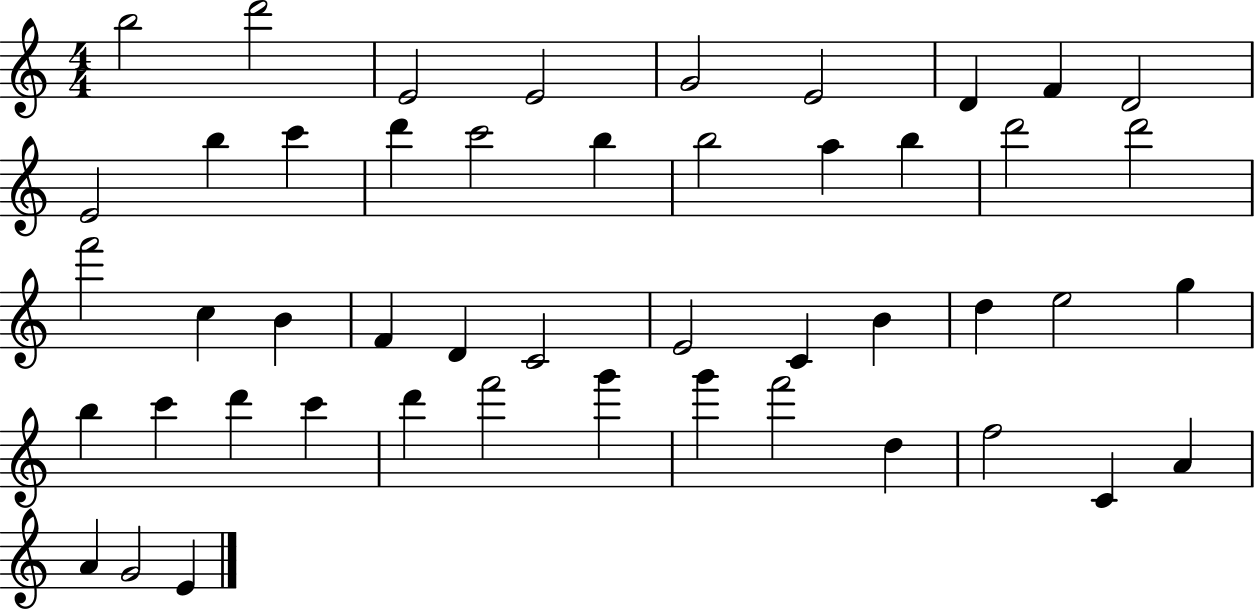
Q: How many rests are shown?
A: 0